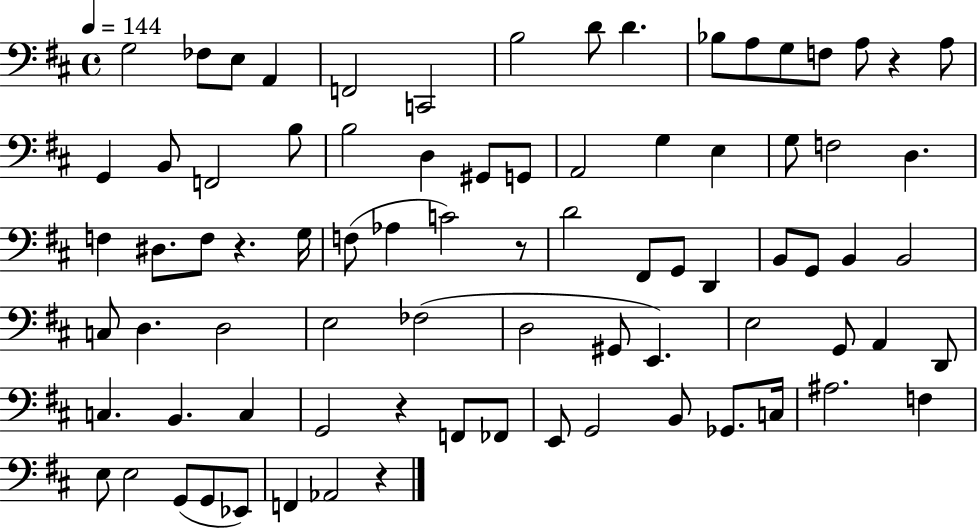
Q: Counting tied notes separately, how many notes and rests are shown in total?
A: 81